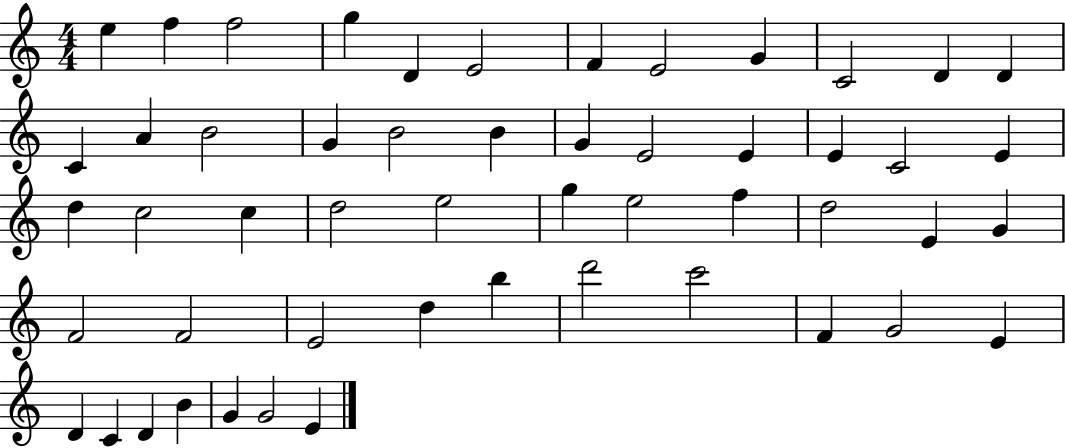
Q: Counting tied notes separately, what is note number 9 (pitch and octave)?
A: G4